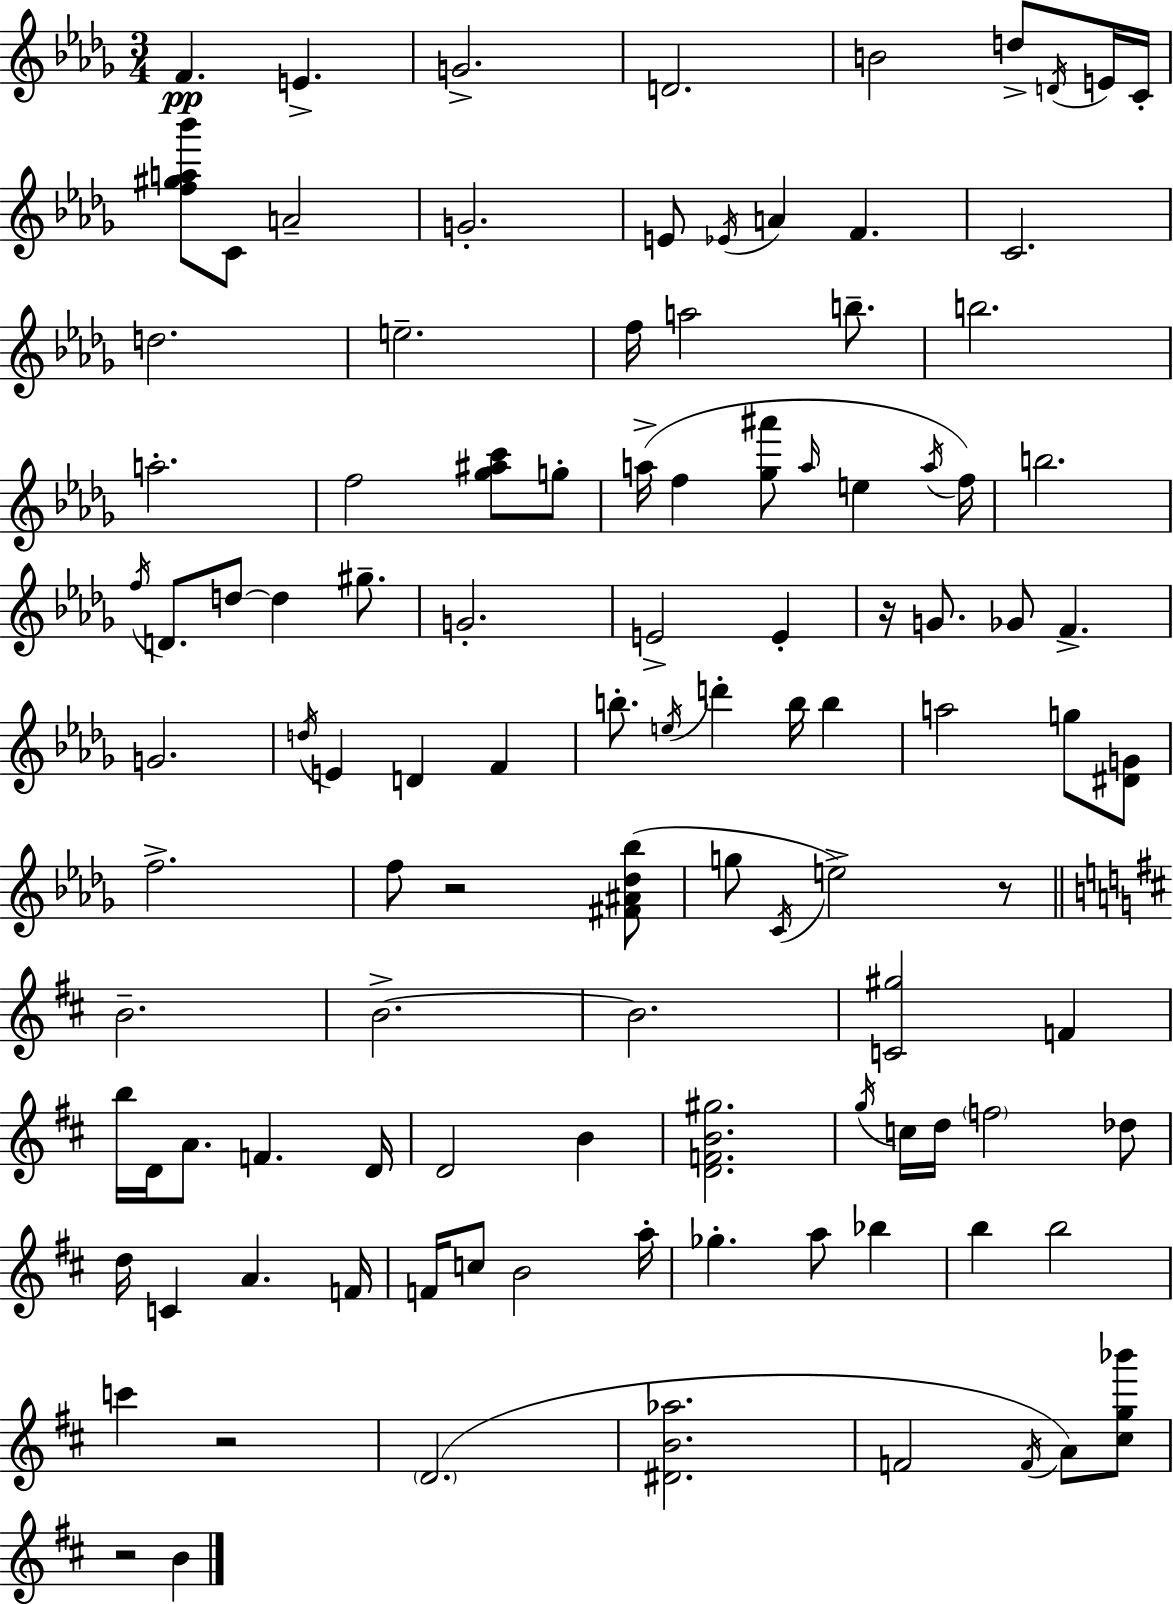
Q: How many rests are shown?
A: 5